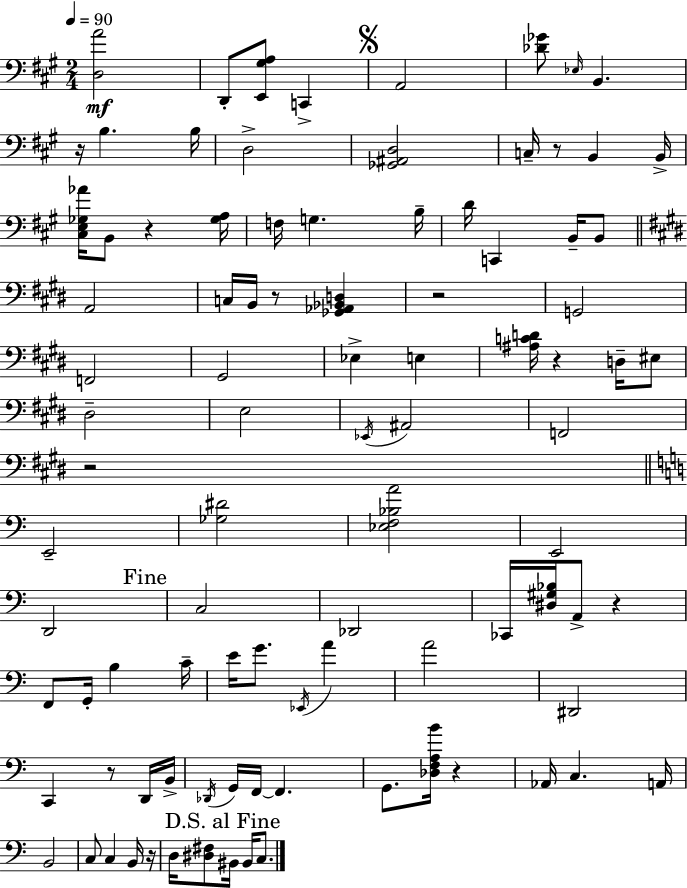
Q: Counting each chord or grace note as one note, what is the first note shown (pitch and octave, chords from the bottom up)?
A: [D3,A4]